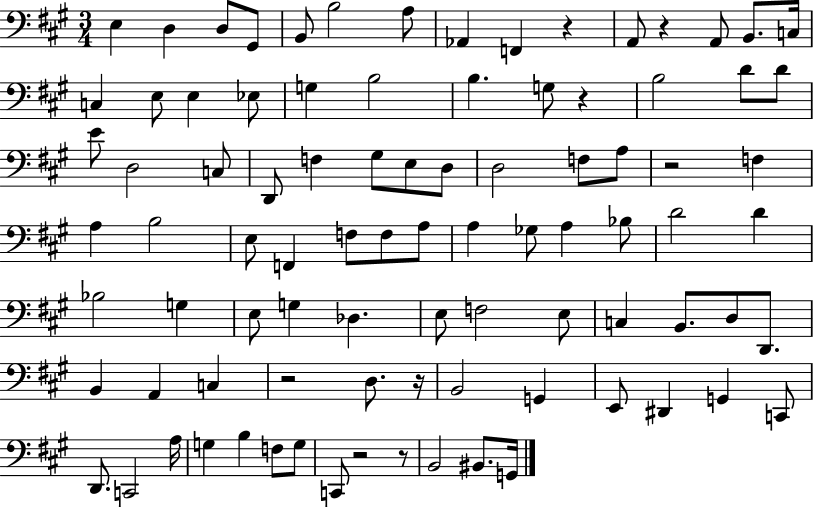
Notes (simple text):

E3/q D3/q D3/e G#2/e B2/e B3/h A3/e Ab2/q F2/q R/q A2/e R/q A2/e B2/e. C3/s C3/q E3/e E3/q Eb3/e G3/q B3/h B3/q. G3/e R/q B3/h D4/e D4/e E4/e D3/h C3/e D2/e F3/q G#3/e E3/e D3/e D3/h F3/e A3/e R/h F3/q A3/q B3/h E3/e F2/q F3/e F3/e A3/e A3/q Gb3/e A3/q Bb3/e D4/h D4/q Bb3/h G3/q E3/e G3/q Db3/q. E3/e F3/h E3/e C3/q B2/e. D3/e D2/e. B2/q A2/q C3/q R/h D3/e. R/s B2/h G2/q E2/e D#2/q G2/q C2/e D2/e. C2/h A3/s G3/q B3/q F3/e G3/e C2/e R/h R/e B2/h B#2/e. G2/s